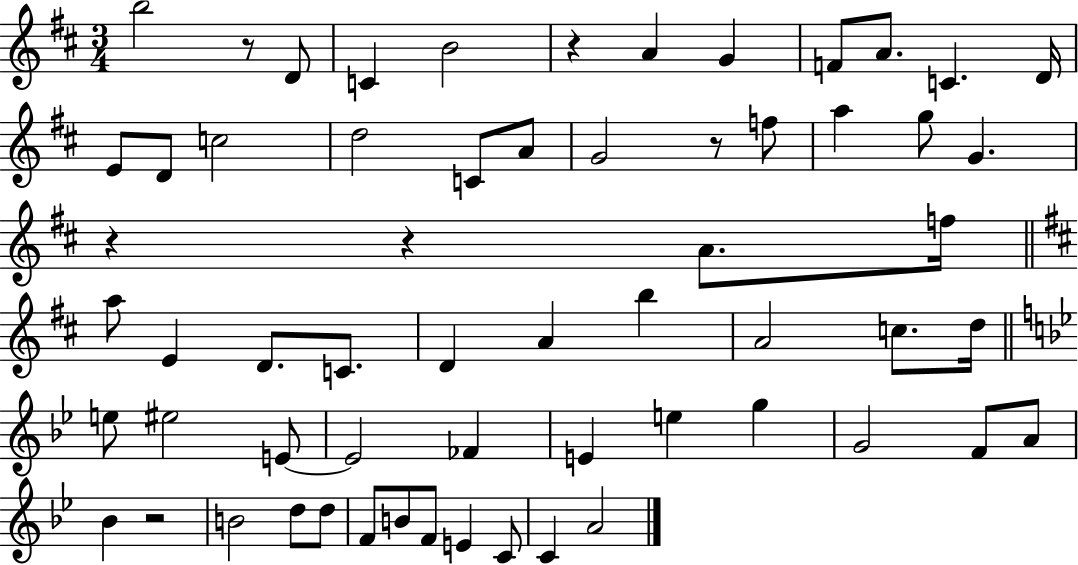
{
  \clef treble
  \numericTimeSignature
  \time 3/4
  \key d \major
  b''2 r8 d'8 | c'4 b'2 | r4 a'4 g'4 | f'8 a'8. c'4. d'16 | \break e'8 d'8 c''2 | d''2 c'8 a'8 | g'2 r8 f''8 | a''4 g''8 g'4. | \break r4 r4 a'8. f''16 | \bar "||" \break \key d \major a''8 e'4 d'8. c'8. | d'4 a'4 b''4 | a'2 c''8. d''16 | \bar "||" \break \key bes \major e''8 eis''2 e'8~ | e'2 fes'4 | e'4 e''4 g''4 | g'2 f'8 a'8 | \break bes'4 r2 | b'2 d''8 d''8 | f'8 b'8 f'8 e'4 c'8 | c'4 a'2 | \break \bar "|."
}